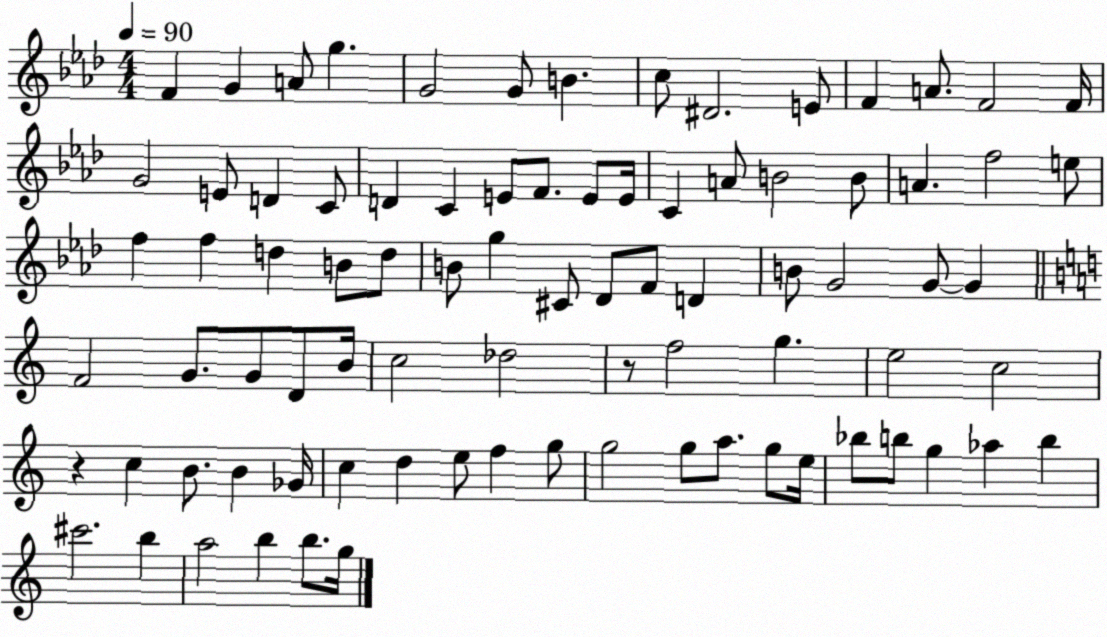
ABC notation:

X:1
T:
M:4/4
L:1/8
Q:1/4=90
K:Ab
F2 G2 =A g3 | G4 G =B3 | c ^D6 =E | F2 =A3/2 F4 F/2 |
G4 =E =D2 C | =D2 C2 =E F3/2 =E =E/2 | C2 =A =B4 =B | =A3 f4 =e |
f2 f2 =d2 =B =d | =B g2 ^C D F =D2 | =B G4 G- G2 ||
K:C
F4 G3/2 G D B/2 | c4 _d4 | z f4 g3 | e4 c4 |
z2 c2 B3/2 B2 _G/2 | c2 d2 e f2 g | g4 g a3/2 g e/2 | _b =b g2 _a2 =b2 |
^c'6 b2 | a4 b2 b3/2 g/2 |]